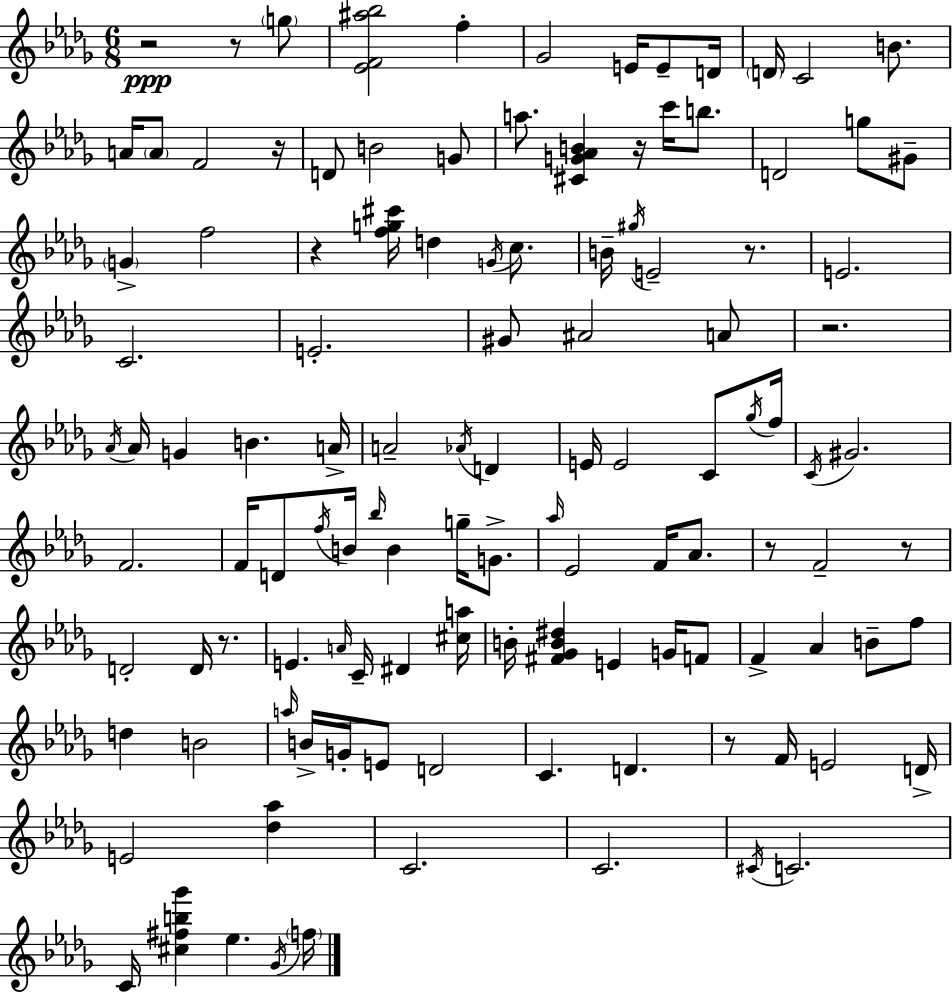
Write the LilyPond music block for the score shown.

{
  \clef treble
  \numericTimeSignature
  \time 6/8
  \key bes \minor
  r2\ppp r8 \parenthesize g''8 | <ees' f' ais'' bes''>2 f''4-. | ges'2 e'16 e'8-- d'16 | \parenthesize d'16 c'2 b'8. | \break a'16 \parenthesize a'8 f'2 r16 | d'8 b'2 g'8 | a''8. <cis' g' aes' b'>4 r16 c'''16 b''8. | d'2 g''8 gis'8-- | \break \parenthesize g'4-> f''2 | r4 <f'' g'' cis'''>16 d''4 \acciaccatura { g'16 } c''8. | b'16-- \acciaccatura { gis''16 } e'2-- r8. | e'2. | \break c'2. | e'2.-. | gis'8 ais'2 a'8 | r2. | \break \acciaccatura { aes'16 } aes'16 g'4 b'4. a'16-> | a'2-- \acciaccatura { aes'16 } d'4 | e'16 e'2 c'8 \acciaccatura { ges''16 } f''16 | \acciaccatura { c'16 } gis'2. | \break f'2. | f'16 d'8 \acciaccatura { f''16 } b'16 \grace { bes''16 } b'4 g''16-- g'8.-> | \grace { aes''16 } ees'2 f'16 aes'8. | r8 f'2-- r8 | \break d'2-. d'16 r8. | e'4. \grace { a'16 } c'16-- dis'4 <cis'' a''>16 | b'16-. <fis' ges' b' dis''>4 e'4 g'16 f'8 | f'4-> aes'4 b'8-- f''8 | \break d''4 b'2 | \grace { a''16 } b'16-> g'16-. e'8 d'2 | c'4. d'4. | r8 f'16 e'2 d'16-> | \break e'2 <des'' aes''>4 | c'2. | c'2. | \acciaccatura { cis'16 } c'2. | \break c'16 <cis'' fis'' b'' ges'''>4 ees''4. \acciaccatura { ges'16 } \parenthesize f''16 | \bar "|."
}